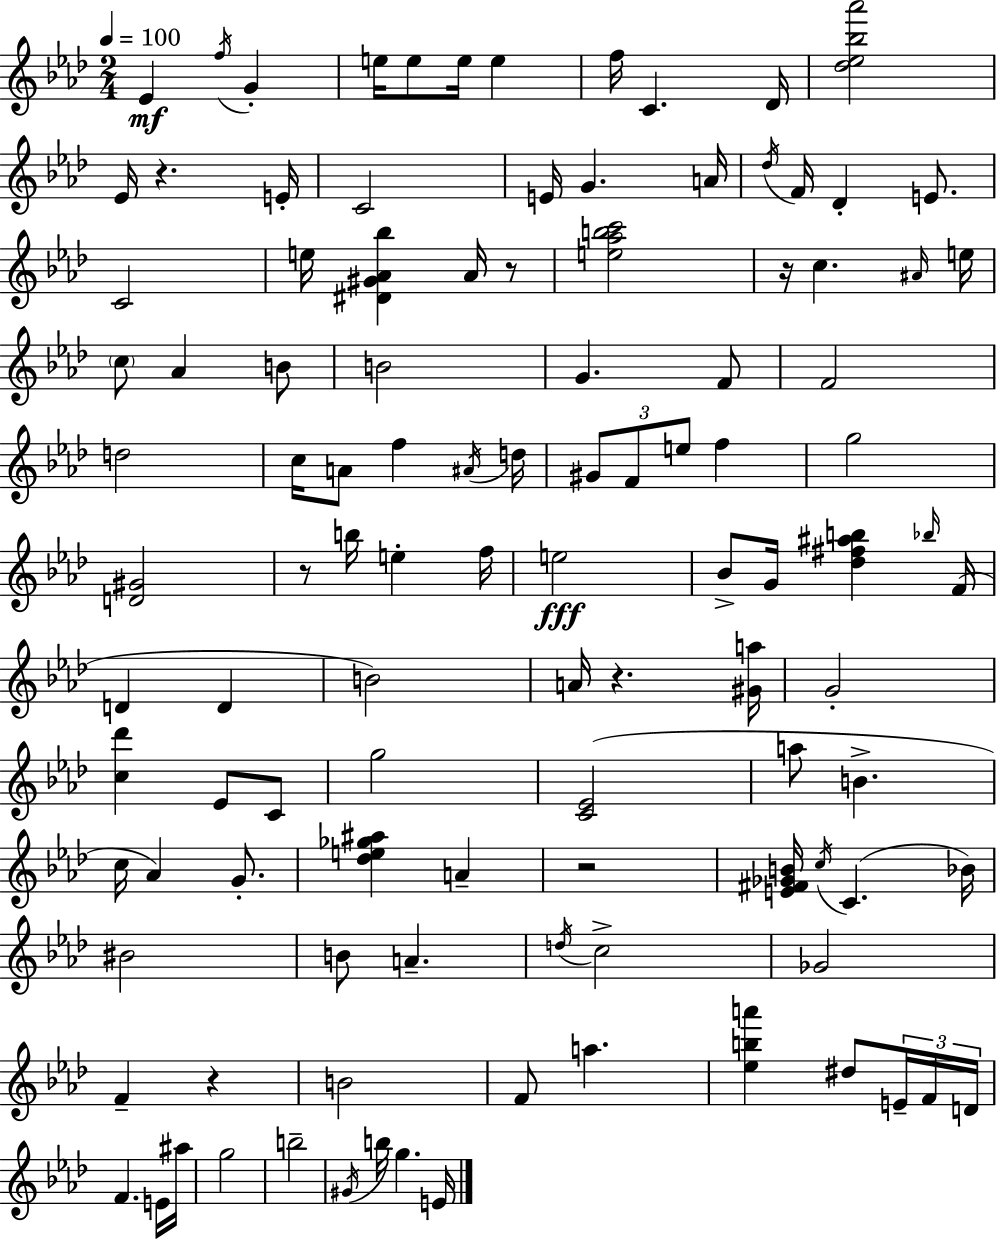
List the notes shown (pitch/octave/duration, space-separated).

Eb4/q {F5/s} G4/q E5/s E5/e E5/s E5/q F5/s C4/q. Db4/s [Db5,Eb5,Bb5,Ab6]/h Eb4/s R/q. E4/s C4/h E4/s G4/q. A4/s {Db5/s} F4/s Db4/q E4/e. C4/h E5/s [D#4,G#4,Ab4,Bb5]/q Ab4/s R/e [E5,Ab5,B5,C6]/h R/s C5/q. {A#4/s} E5/s C5/e Ab4/q B4/e B4/h G4/q. F4/e F4/h D5/h C5/s A4/e F5/q {A#4/s} D5/s 3(G#4/e F4/e E5/e) F5/q G5/h [D4,G#4]/h R/e B5/s E5/q F5/s E5/h Bb4/e G4/s [Db5,F#5,A#5,B5]/q {Bb5/s} F4/s D4/q D4/q B4/h A4/s R/q. [G#4,A5]/s G4/h [C5,Db6]/q Eb4/e C4/e G5/h [C4,Eb4]/h A5/e B4/q. C5/s Ab4/q G4/e. [Db5,E5,Gb5,A#5]/q A4/q R/h [E4,F#4,Gb4,B4]/s {C5/s} C4/q. Bb4/s B#4/h B4/e A4/q. {D5/s} C5/h Gb4/h F4/q R/q B4/h F4/e A5/q. [Eb5,B5,A6]/q D#5/e 3(E4/s F4/s D4/s) F4/q. E4/s A#5/s G5/h B5/h {G#4/s} B5/s G5/q. E4/s